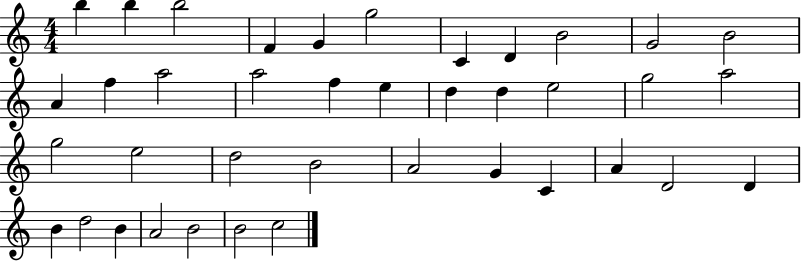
X:1
T:
M:4/4
L:1/8
K:C
b2 b2 b4 | F2 G2 g4 | C2 D2 B4 | G4 B4 |
A2 f2 a4 | a4 f2 e2 | d2 d2 e4 | g4 a4 |
g4 e4 | d4 B4 | A4 G2 C2 | A2 D4 D2 |
B2 d4 B2 | A4 B4 | B4 c4 |]